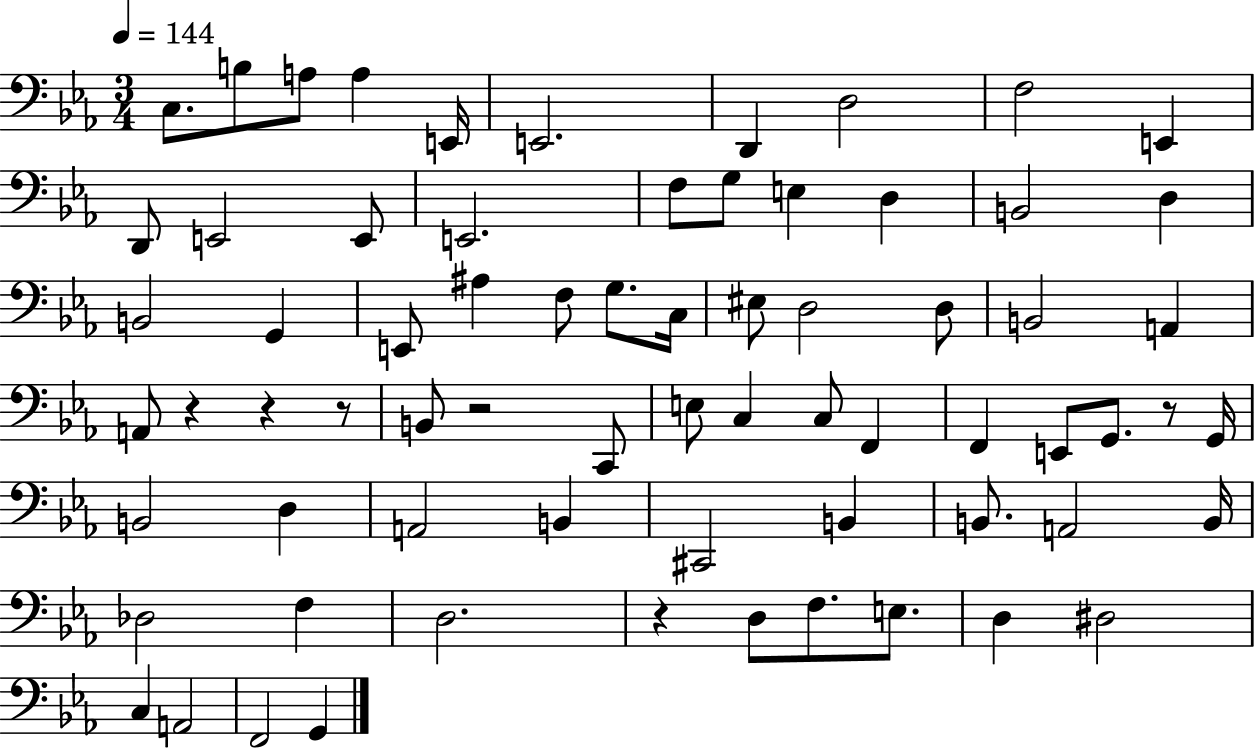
C3/e. B3/e A3/e A3/q E2/s E2/h. D2/q D3/h F3/h E2/q D2/e E2/h E2/e E2/h. F3/e G3/e E3/q D3/q B2/h D3/q B2/h G2/q E2/e A#3/q F3/e G3/e. C3/s E#3/e D3/h D3/e B2/h A2/q A2/e R/q R/q R/e B2/e R/h C2/e E3/e C3/q C3/e F2/q F2/q E2/e G2/e. R/e G2/s B2/h D3/q A2/h B2/q C#2/h B2/q B2/e. A2/h B2/s Db3/h F3/q D3/h. R/q D3/e F3/e. E3/e. D3/q D#3/h C3/q A2/h F2/h G2/q